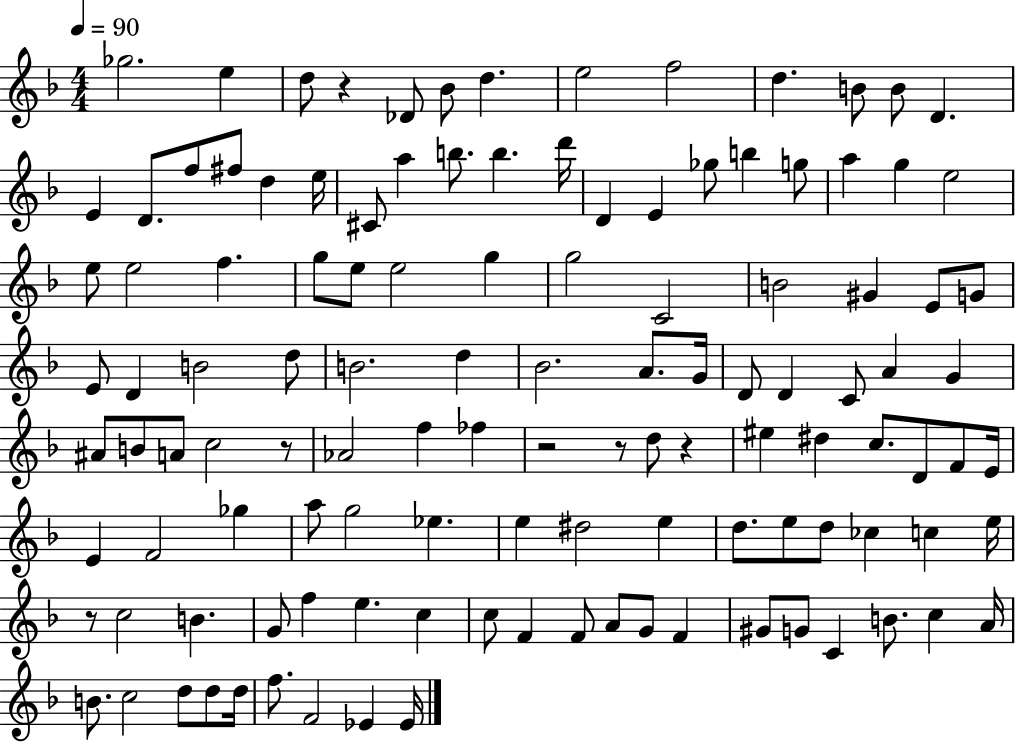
X:1
T:
M:4/4
L:1/8
Q:1/4=90
K:F
_g6 e2 | d z2 _D B =d3 | e4 f4 | d3 =B =B D3 |
E2 D3/2 f ^f d2 e/2 | ^C a2 =b3/2 =b3 d'/2 | D2 E2 _g =b2 =g | a2 g2 e4 |
e e4 f3 | g e e4 g2 | g4 C4 | =B4 ^G2 E =G |
E D2 =B4 d | =B6 d2 | B6 A3/2 G/2 | D D2 C A2 G2 |
^A =B =A c4 z | _A4 f2 _f2 | z4 z d z2 | ^e2 ^d2 c3/2 =D F =E/2 |
E2 F4 _g2 | a g4 _e3 | e2 ^d4 e2 | d3/2 e d _c2 =c2 e/2 |
z c4 =B3 | G f2 e3 c2 | c F2 F A G F2 | ^G =G C2 =B3/2 c2 A/2 |
=B3/2 c4 d d d/2 | f3/2 F4 _E2 _E/2 |]